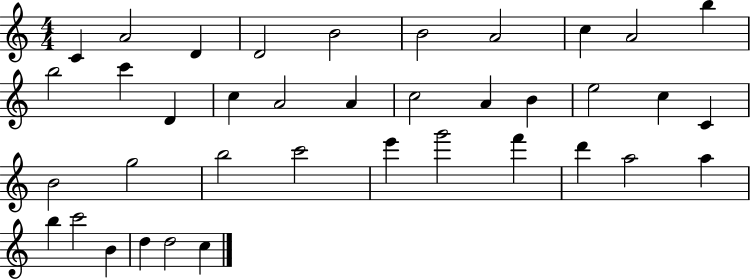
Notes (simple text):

C4/q A4/h D4/q D4/h B4/h B4/h A4/h C5/q A4/h B5/q B5/h C6/q D4/q C5/q A4/h A4/q C5/h A4/q B4/q E5/h C5/q C4/q B4/h G5/h B5/h C6/h E6/q G6/h F6/q D6/q A5/h A5/q B5/q C6/h B4/q D5/q D5/h C5/q